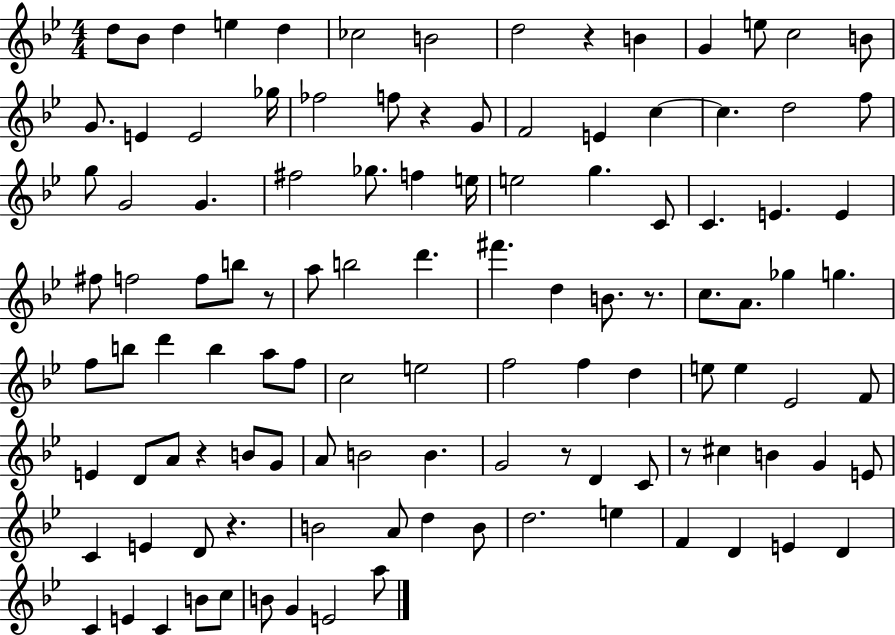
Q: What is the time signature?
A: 4/4